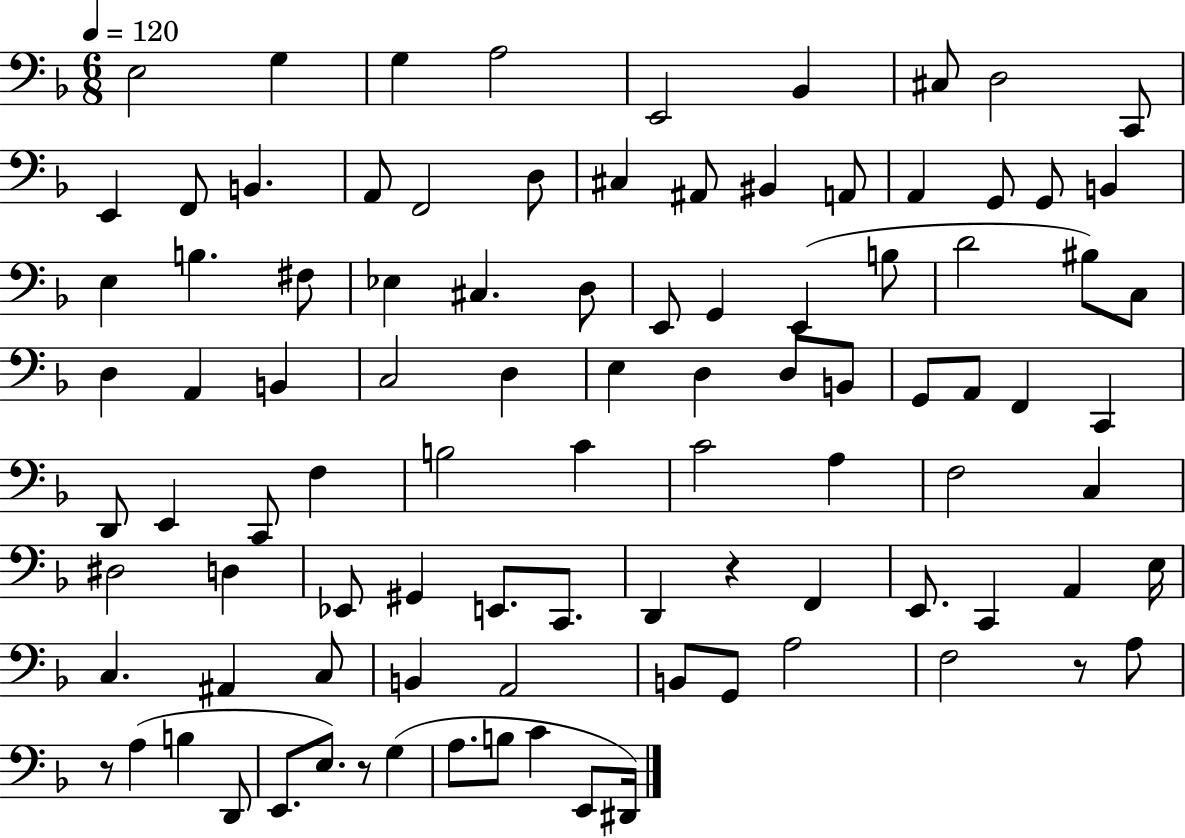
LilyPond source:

{
  \clef bass
  \numericTimeSignature
  \time 6/8
  \key f \major
  \tempo 4 = 120
  e2 g4 | g4 a2 | e,2 bes,4 | cis8 d2 c,8 | \break e,4 f,8 b,4. | a,8 f,2 d8 | cis4 ais,8 bis,4 a,8 | a,4 g,8 g,8 b,4 | \break e4 b4. fis8 | ees4 cis4. d8 | e,8 g,4 e,4( b8 | d'2 bis8) c8 | \break d4 a,4 b,4 | c2 d4 | e4 d4 d8 b,8 | g,8 a,8 f,4 c,4 | \break d,8 e,4 c,8 f4 | b2 c'4 | c'2 a4 | f2 c4 | \break dis2 d4 | ees,8 gis,4 e,8. c,8. | d,4 r4 f,4 | e,8. c,4 a,4 e16 | \break c4. ais,4 c8 | b,4 a,2 | b,8 g,8 a2 | f2 r8 a8 | \break r8 a4( b4 d,8 | e,8. e8.) r8 g4( | a8. b8 c'4 e,8 dis,16) | \bar "|."
}